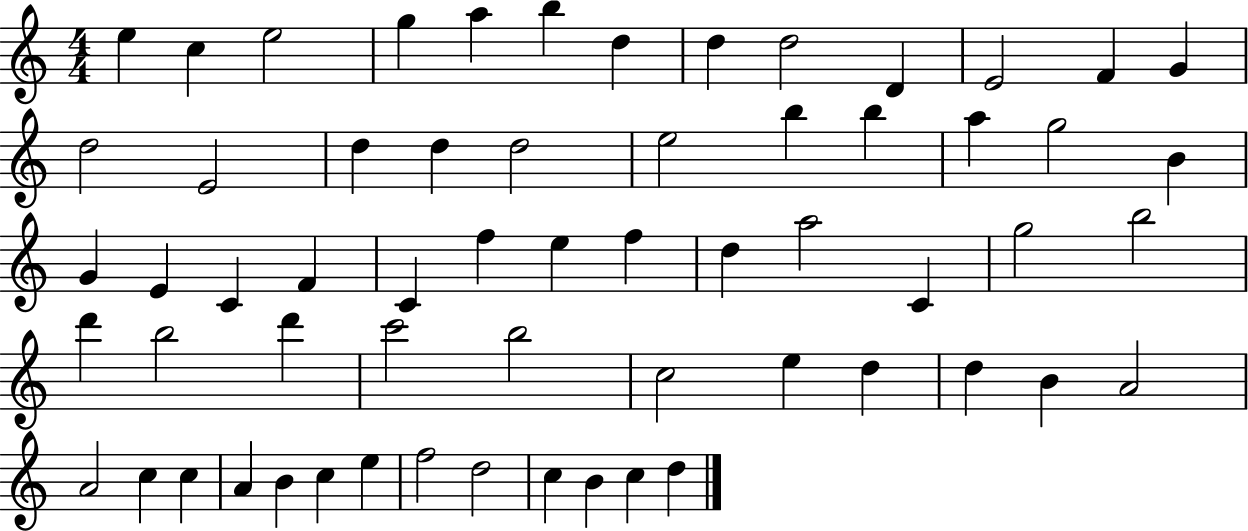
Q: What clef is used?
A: treble